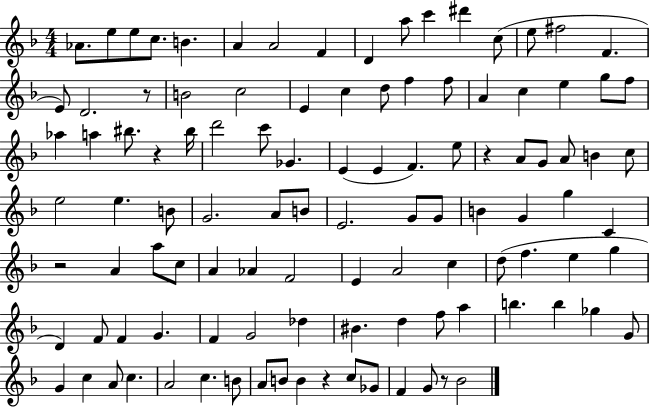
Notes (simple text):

Ab4/e. E5/e E5/e C5/e. B4/q. A4/q A4/h F4/q D4/q A5/e C6/q D#6/q C5/e E5/e F#5/h F4/q. E4/e D4/h. R/e B4/h C5/h E4/q C5/q D5/e F5/q F5/e A4/q C5/q E5/q G5/e F5/e Ab5/q A5/q B#5/e. R/q B#5/s D6/h C6/e Gb4/q. E4/q E4/q F4/q. E5/e R/q A4/e G4/e A4/e B4/q C5/e E5/h E5/q. B4/e G4/h. A4/e B4/e E4/h. G4/e G4/e B4/q G4/q G5/q C4/q R/h A4/q A5/e C5/e A4/q Ab4/q F4/h E4/q A4/h C5/q D5/e F5/q. E5/q G5/q D4/q F4/e F4/q G4/q. F4/q G4/h Db5/q B#4/q. D5/q F5/e A5/q B5/q. B5/q Gb5/q G4/e G4/q C5/q A4/e C5/q. A4/h C5/q. B4/e A4/e B4/e B4/q R/q C5/e Gb4/e F4/q G4/e R/e Bb4/h